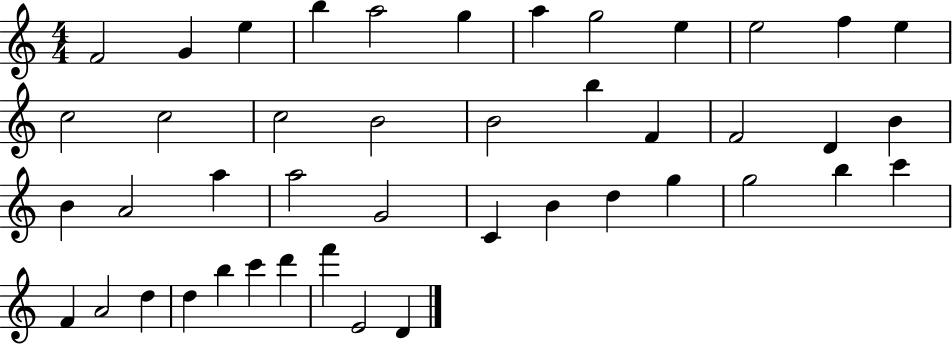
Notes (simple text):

F4/h G4/q E5/q B5/q A5/h G5/q A5/q G5/h E5/q E5/h F5/q E5/q C5/h C5/h C5/h B4/h B4/h B5/q F4/q F4/h D4/q B4/q B4/q A4/h A5/q A5/h G4/h C4/q B4/q D5/q G5/q G5/h B5/q C6/q F4/q A4/h D5/q D5/q B5/q C6/q D6/q F6/q E4/h D4/q